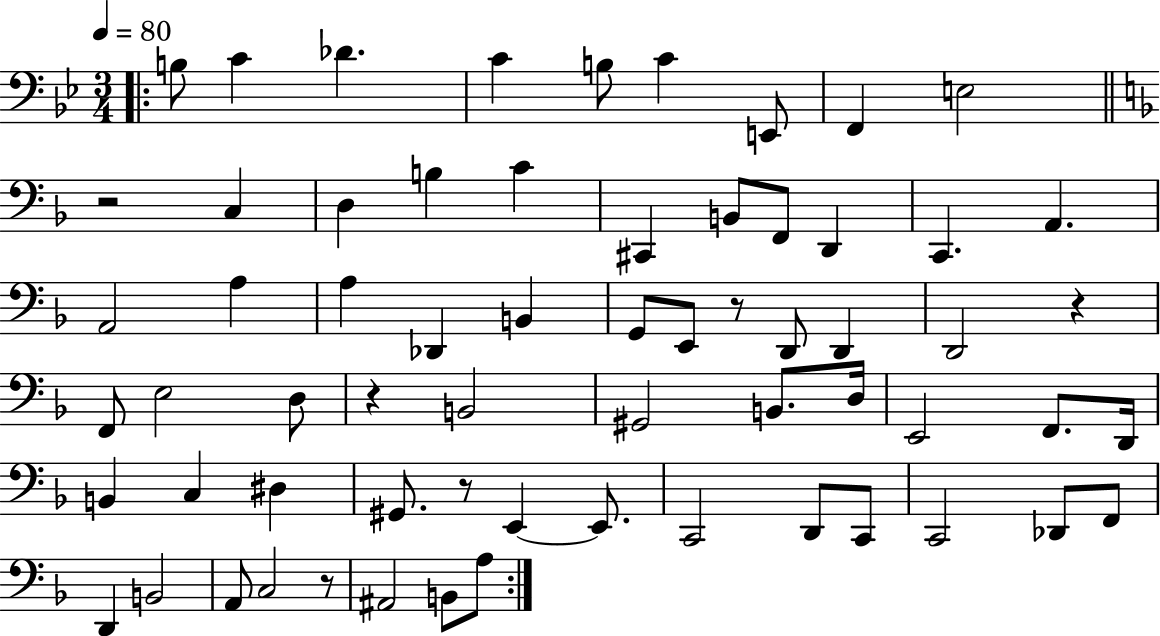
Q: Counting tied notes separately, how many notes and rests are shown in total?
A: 64